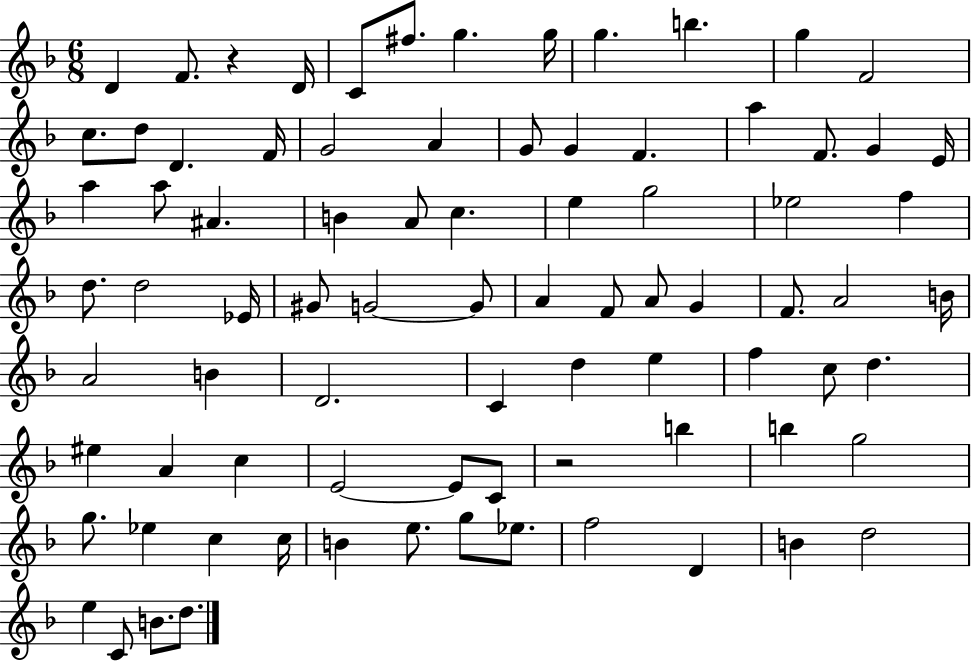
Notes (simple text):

D4/q F4/e. R/q D4/s C4/e F#5/e. G5/q. G5/s G5/q. B5/q. G5/q F4/h C5/e. D5/e D4/q. F4/s G4/h A4/q G4/e G4/q F4/q. A5/q F4/e. G4/q E4/s A5/q A5/e A#4/q. B4/q A4/e C5/q. E5/q G5/h Eb5/h F5/q D5/e. D5/h Eb4/s G#4/e G4/h G4/e A4/q F4/e A4/e G4/q F4/e. A4/h B4/s A4/h B4/q D4/h. C4/q D5/q E5/q F5/q C5/e D5/q. E#5/q A4/q C5/q E4/h E4/e C4/e R/h B5/q B5/q G5/h G5/e. Eb5/q C5/q C5/s B4/q E5/e. G5/e Eb5/e. F5/h D4/q B4/q D5/h E5/q C4/e B4/e. D5/e.